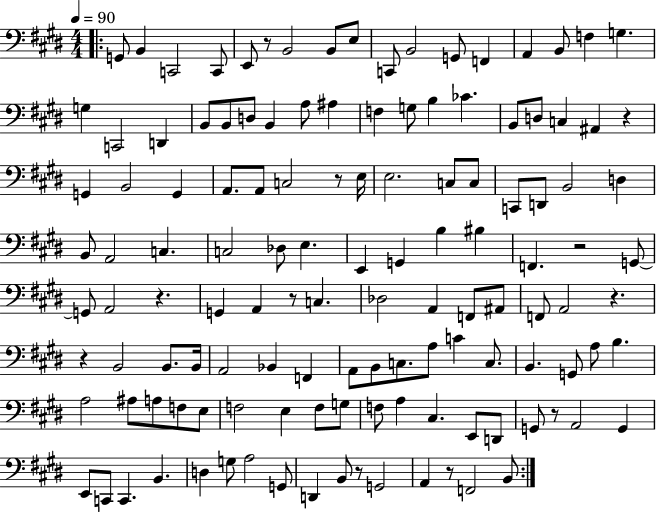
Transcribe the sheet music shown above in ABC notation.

X:1
T:
M:4/4
L:1/8
Q:1/4=90
K:E clef=bass
|: =G,, B,,2 =C,,4 =C,, | E,, z B,,4 B,, E, | =C,, B,,4 =G,, =F,,2 | A,,2 B,, =F,2 =G,3 |
=G,2 =C,,4 =D,,2 | B,, B,, =D, B,,2 A, ^A,2 | =F,2 =G, B,2 _C3 | B,, =D, =C,2 ^A,,2 z2 |
=G,,2 B,,4 =G,,2 | A,,3/2 A,, =C,4 z E,/2 | E,6 =C, =C, | =C,, =D,, B,,4 =D,2 |
B,, A,,4 =C,3 | =C,4 _D, E,3 | E,,2 =G,,2 B,2 ^B,2 | =F,,3 z4 =G,,- |
=G,, A,,4 z3 | =G,,2 A,,2 z =C,3 | _D,4 A,,2 =F,, ^A,, | =F,, A,,4 z3 |
z2 B,,4 B,,3/2 B,,/2 | A,,4 _B,,2 =F,,2 | A,, B,, =C,3/2 A, =C2 =C,3/2 | B,,3 =G,, A, B,3 |
A,4 ^A, =A, =F, E, | =F,4 E,2 =F, =G, | =F, A,2 C,3 E,, =D,, | =G,, z A,,4 =G,,2 |
E,, =C,, =C,,3 B,,3 | =D,2 =G, A,4 =G,, | =D,,2 B,, z =G,,4 | A,,2 z =F,,4 B,, :|